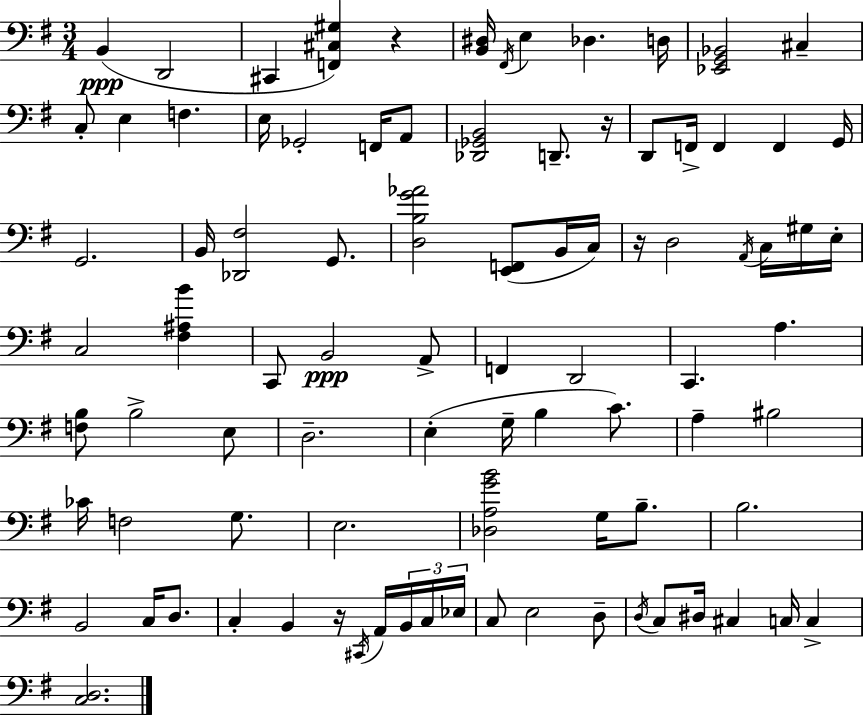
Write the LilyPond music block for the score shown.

{
  \clef bass
  \numericTimeSignature
  \time 3/4
  \key g \major
  b,4(\ppp d,2 | cis,4 <f, cis gis>4) r4 | <b, dis>16 \acciaccatura { fis,16 } e4 des4. d16 | <ees, g, bes,>2 cis4-- | \break c8-. e4 f4. | e16 ges,2-. f,16 a,8 | <des, ges, b,>2 d,8.-- r16 | d,8 f,16-> f,4 f,4 g,16 | \break g,2. | b,16 <des, fis>2 g,8. | <d b g' aes'>2 <e, f,>8( b,16 c16) | r16 d2 \acciaccatura { a,16 } c16 gis16 e16-. | \break c2 <fis ais b'>4 | c,8 b,2\ppp a,8-> | f,4 d,2 | c,4. a4. | \break <f b>8 b2-> e8 | d2.-- | e4-.( g16-- b4 c'8.) | a4-- bis2 | \break ces'16 f2 g8. | e2. | <des a g' b'>2 g16 b8.-- | b2. | \break b,2 c16 d8. | c4-. b,4 r16 \acciaccatura { cis,16 } a,16 \tuplet 3/2 { b,16 c16 ees16 } | c8 e2 d8-- | \acciaccatura { d16 } c8 dis16 cis4 c16 c4-> | \break <c d>2. | \bar "|."
}